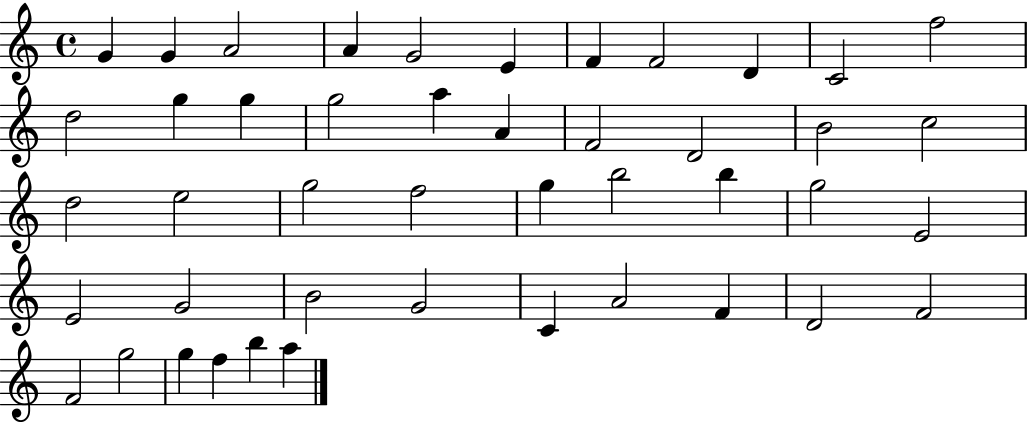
X:1
T:
M:C
L:1/8
K:C
G2 G2 A4 | A2 G4 E2 | F2 F4 D2 | C4 f4 |
d4 g2 g2 | g4 a2 A2 | F4 D4 | B4 c4 |
d4 e4 | g4 f4 | g2 b4 b2 | g4 E4 |
E4 G4 | B4 G4 | C2 A4 F2 | D4 F4 |
F4 g4 | g2 f2 b2 a2 |]